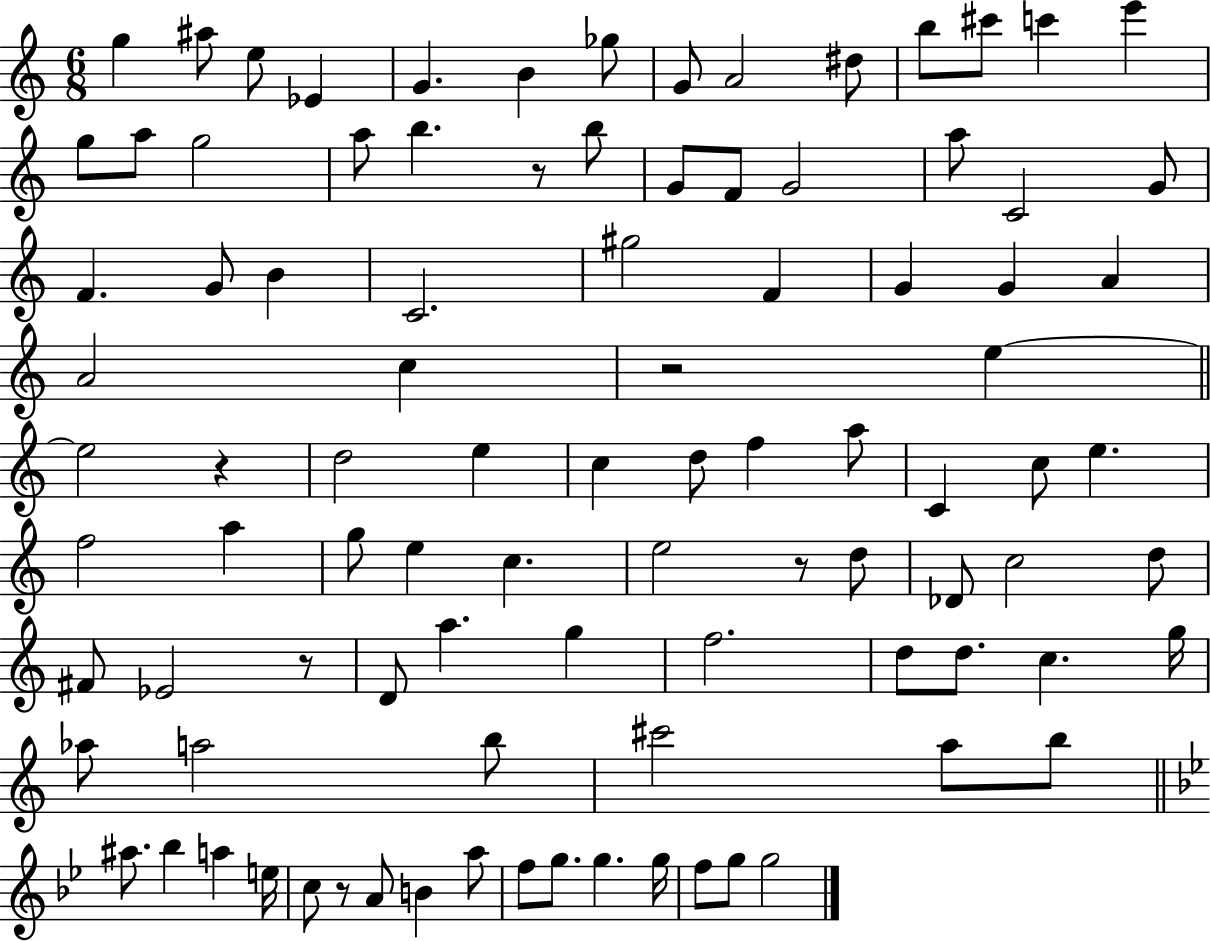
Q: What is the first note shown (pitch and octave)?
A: G5